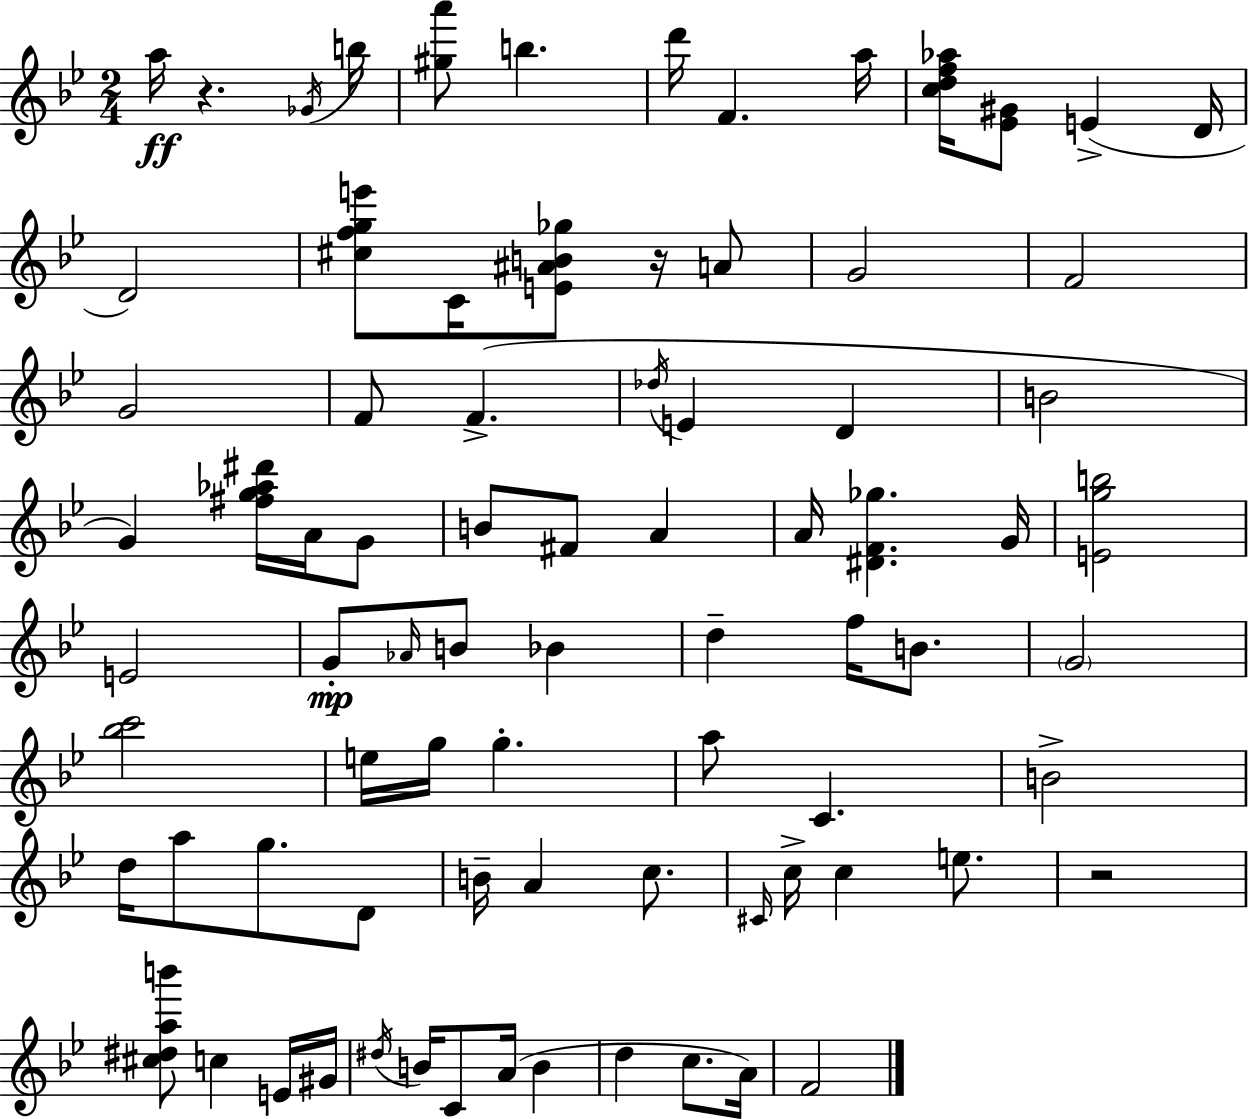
{
  \clef treble
  \numericTimeSignature
  \time 2/4
  \key g \minor
  a''16\ff r4. \acciaccatura { ges'16 } b''16 | <gis'' a'''>8 b''4. | d'''16 f'4. a''16 | <c'' d'' f'' aes''>16 <ees' gis'>8 e'4->( d'16 | \break d'2) | <cis'' f'' g'' e'''>8 c'16 <e' ais' b' ges''>8 r16 a'8 | g'2 | f'2 | \break g'2 | f'8 f'4.->( | \acciaccatura { des''16 } e'4 d'4 | b'2 | \break g'4) <fis'' g'' aes'' dis'''>16 a'16 g'8 | b'8 fis'8 a'4 | a'16 <dis' f' ges''>4. g'16 | <e' g'' b''>2 | \break e'2 | g'8-.\mp \grace { aes'16 } b'8 bes'4 | d''4-- f''16 b'8. | \parenthesize g'2 | \break <bes'' c'''>2 | e''16 g''16 g''4.-. | a''8 c'4. | b'2-> | \break d''16 a''8 g''8. d'8 | b'16-- a'4 c''8. | \grace { cis'16 } c''16-> c''4 e''8. | r2 | \break <cis'' dis'' a'' b'''>8 c''4 e'16 gis'16 | \acciaccatura { dis''16 } b'16 c'8 a'16( b'4 | d''4 c''8. a'16) | f'2 | \break \bar "|."
}